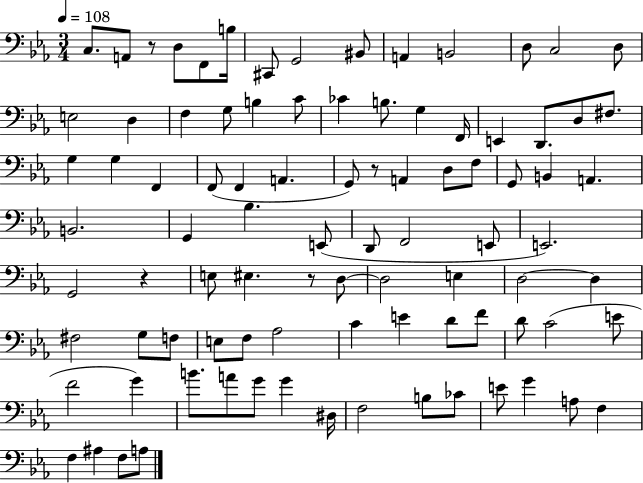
X:1
T:
M:3/4
L:1/8
Q:1/4=108
K:Eb clef=bass
C,3/2 =A,, z D, F,, =B,/2 | ^C,, G,,4 ^B,, | =A,,2 =B,,4 | D, C,4 D, |
=E,4 D,2 | F,2 G, =B,2 C | _C2 =B,3/2 G,2 F,,/2 | =E,,2 D,,3/2 D, ^F,3/2 |
G,2 G,2 F,,2 | (F,, F,,2 =A,,3 | G,,) z =A,,2 D, F, | G,, =B,,2 =A,,3 |
=B,,6 | G,,2 B,3 (=E,, | D,, F,,4 =E,, | =E,,6) |
G,,4 z2 | =E, ^E,3 z D,- | D,4 =E,2 | D,4- D,2 |
^F,4 G, =F, | =E, F, A,4 | C2 =E2 D F | D (C4 =E |
F4 G2) | =B3/2 =A G G2 ^D,/2 | F,4 =B, _C | =E G2 =A, F,2 |
F,2 ^A,2 F, =A, |]